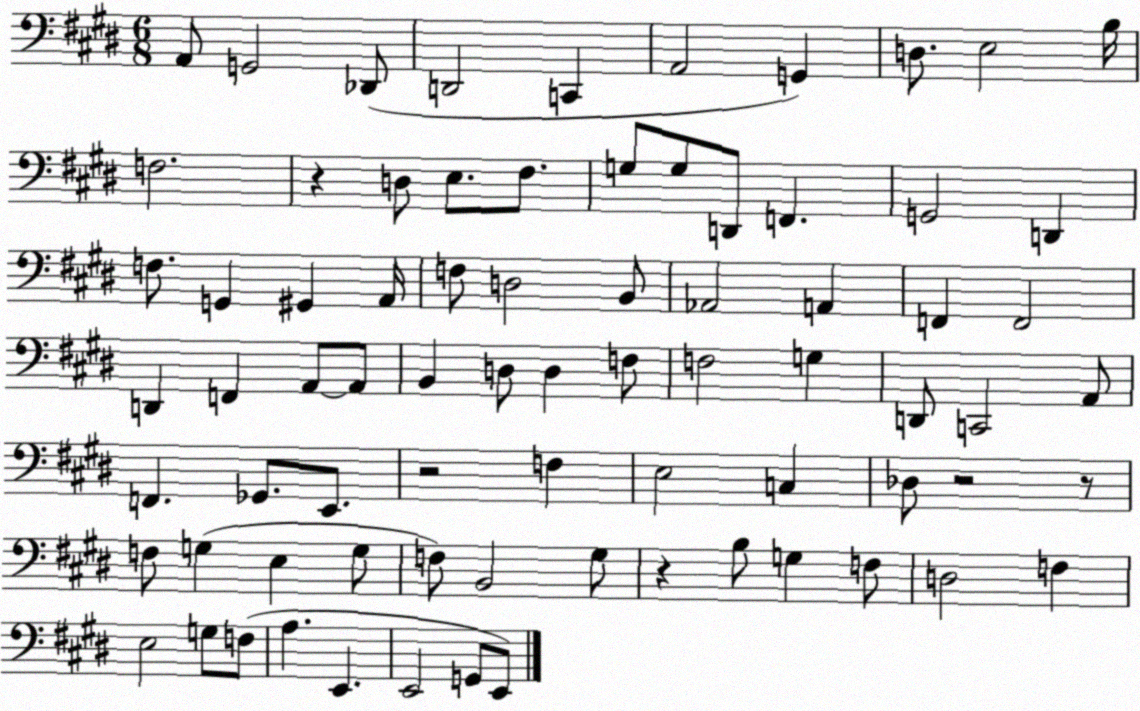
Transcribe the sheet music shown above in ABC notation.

X:1
T:
M:6/8
L:1/8
K:E clef=bass
A,, =G,,4 (_D,, | =D,,4 =C,,2 | A,,4 =G,,2) | =D,3/2 E,4 B,/2 |
=F,6 | z2 =D, E,3/2 F,3/2 | =G, =G, =D,, =F,,3 | =G,,4 =D,,2 |
=F,3/2 =G,,2 ^G,,2 A,,/2 | =F, =D,4 B,, | _A,,4 =A,,2 | =F,,2 =F,,4 |
=D,,2 =F,,2 A,,- A,, | B,,2 =D, =D,2 =F, | =F,4 =G,2 | =D,, =C,,4 A,, |
=F,,3 _G,,3/2 E,,3/2 | z4 =F,2 | E,4 =C,2 | _D, z4 z |
=F, (=G,2 E,2 =G, | =F,) B,,4 G, | z2 B, =G,2 =F, | =D,4 =F,2 |
E,4 =G, (=F, | A,3 E,,3 | E,,4 =G,, E,,) |]